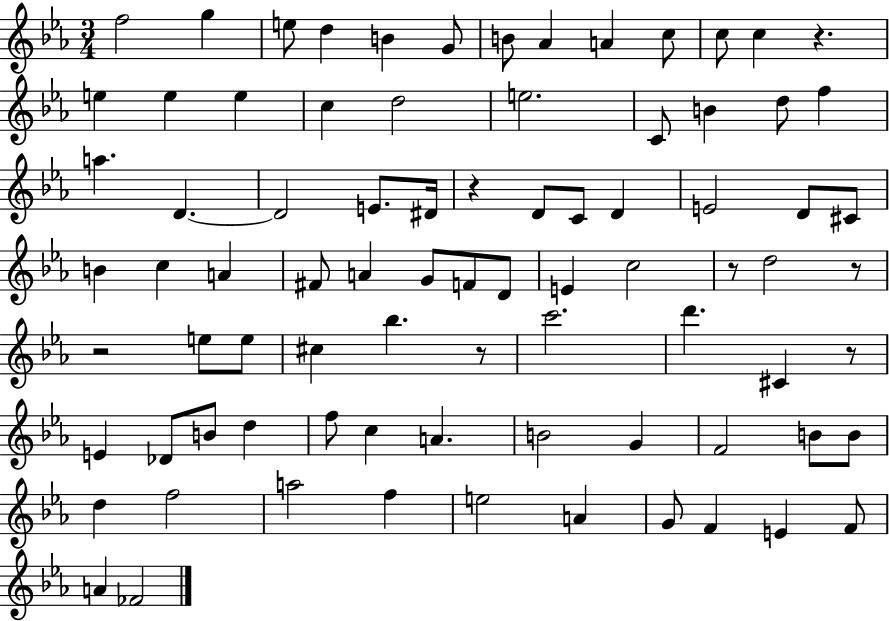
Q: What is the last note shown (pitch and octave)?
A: Fb4